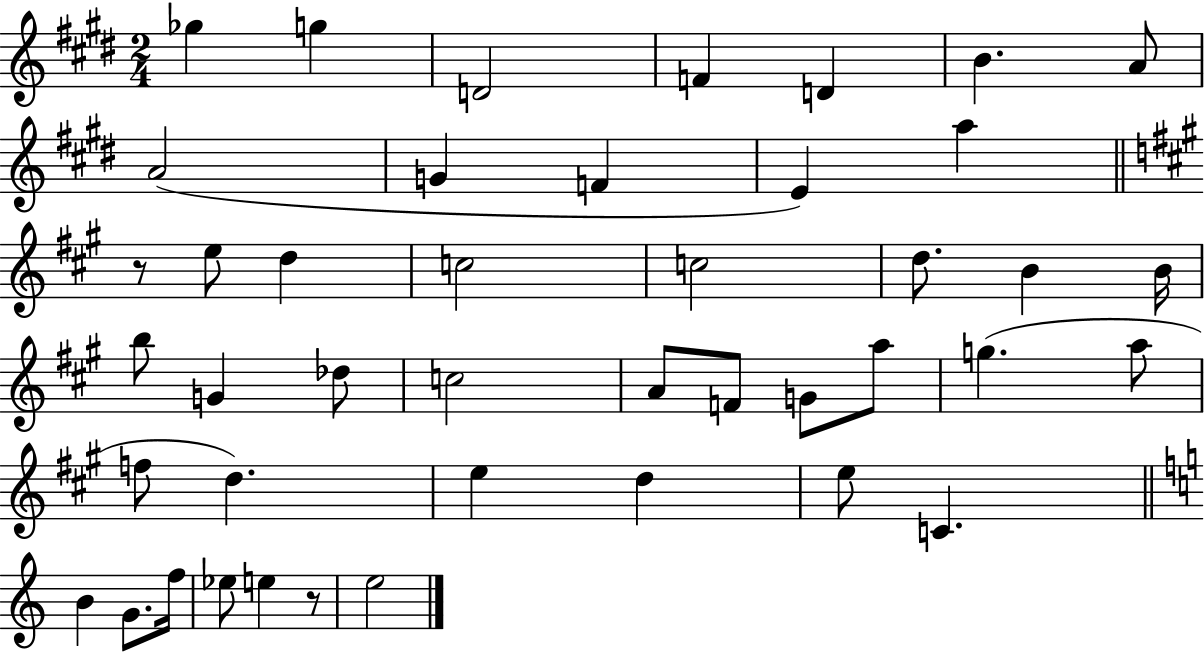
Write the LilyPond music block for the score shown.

{
  \clef treble
  \numericTimeSignature
  \time 2/4
  \key e \major
  ges''4 g''4 | d'2 | f'4 d'4 | b'4. a'8 | \break a'2( | g'4 f'4 | e'4) a''4 | \bar "||" \break \key a \major r8 e''8 d''4 | c''2 | c''2 | d''8. b'4 b'16 | \break b''8 g'4 des''8 | c''2 | a'8 f'8 g'8 a''8 | g''4.( a''8 | \break f''8 d''4.) | e''4 d''4 | e''8 c'4. | \bar "||" \break \key c \major b'4 g'8. f''16 | ees''8 e''4 r8 | e''2 | \bar "|."
}